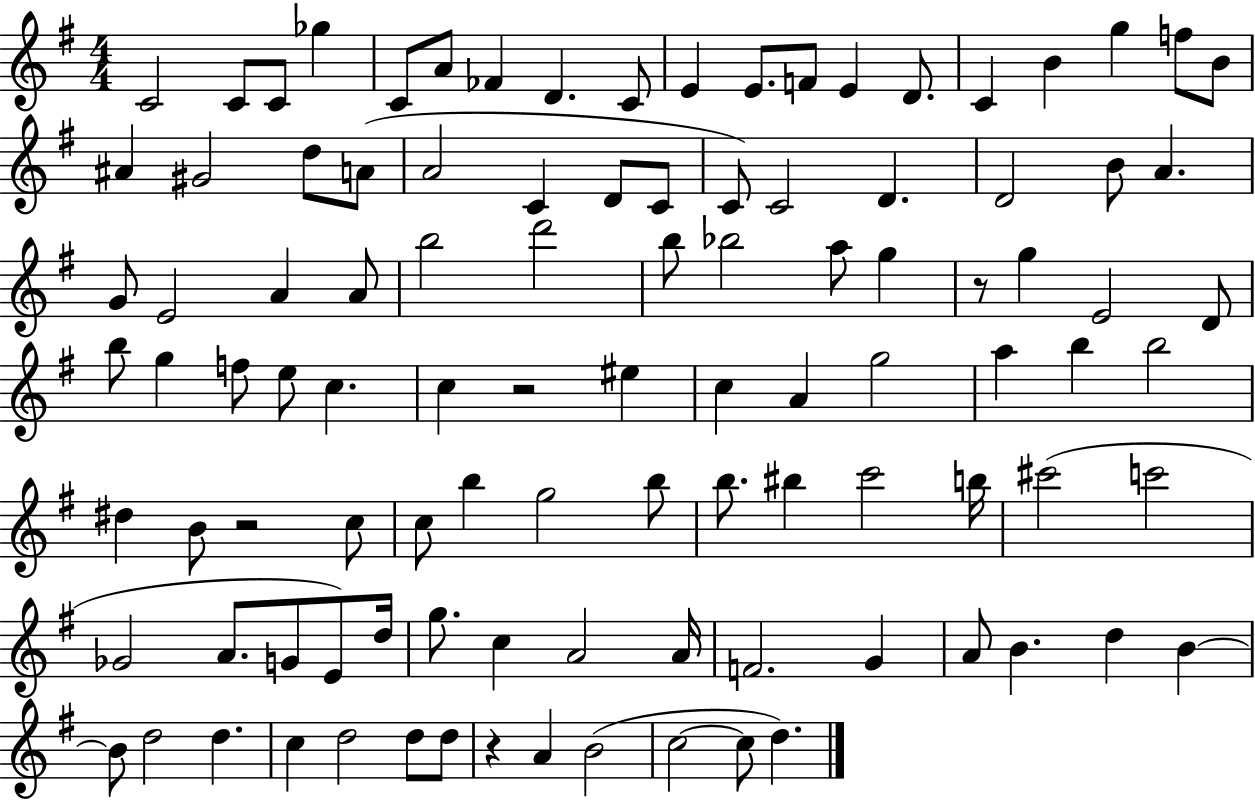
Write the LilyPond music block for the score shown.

{
  \clef treble
  \numericTimeSignature
  \time 4/4
  \key g \major
  c'2 c'8 c'8 ges''4 | c'8 a'8 fes'4 d'4. c'8 | e'4 e'8. f'8 e'4 d'8. | c'4 b'4 g''4 f''8 b'8 | \break ais'4 gis'2 d''8 a'8( | a'2 c'4 d'8 c'8 | c'8) c'2 d'4. | d'2 b'8 a'4. | \break g'8 e'2 a'4 a'8 | b''2 d'''2 | b''8 bes''2 a''8 g''4 | r8 g''4 e'2 d'8 | \break b''8 g''4 f''8 e''8 c''4. | c''4 r2 eis''4 | c''4 a'4 g''2 | a''4 b''4 b''2 | \break dis''4 b'8 r2 c''8 | c''8 b''4 g''2 b''8 | b''8. bis''4 c'''2 b''16 | cis'''2( c'''2 | \break ges'2 a'8. g'8 e'8) d''16 | g''8. c''4 a'2 a'16 | f'2. g'4 | a'8 b'4. d''4 b'4~ | \break b'8 d''2 d''4. | c''4 d''2 d''8 d''8 | r4 a'4 b'2( | c''2~ c''8 d''4.) | \break \bar "|."
}